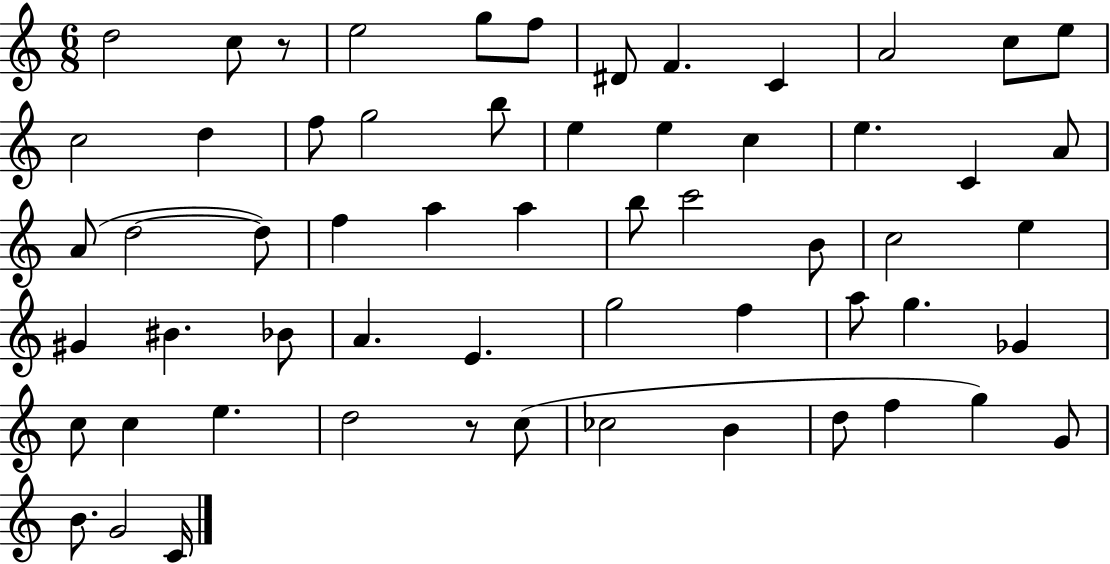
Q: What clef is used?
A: treble